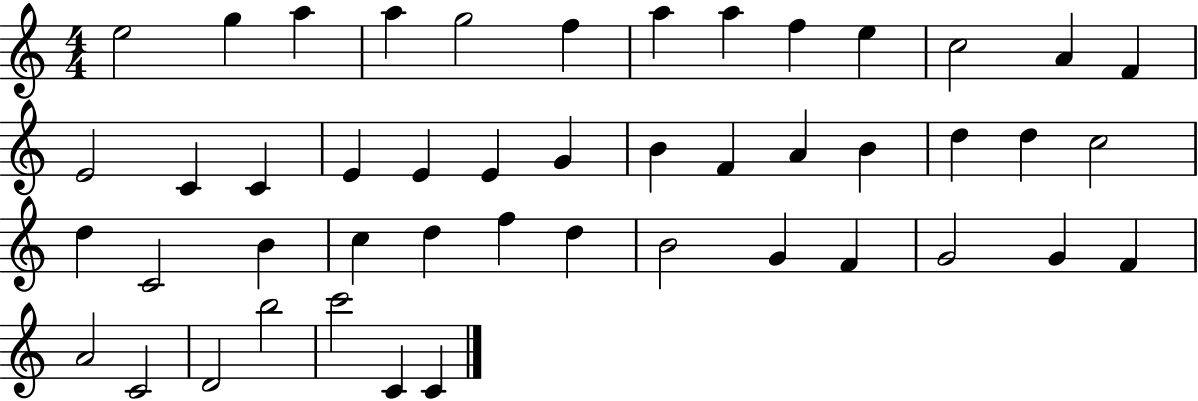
E5/h G5/q A5/q A5/q G5/h F5/q A5/q A5/q F5/q E5/q C5/h A4/q F4/q E4/h C4/q C4/q E4/q E4/q E4/q G4/q B4/q F4/q A4/q B4/q D5/q D5/q C5/h D5/q C4/h B4/q C5/q D5/q F5/q D5/q B4/h G4/q F4/q G4/h G4/q F4/q A4/h C4/h D4/h B5/h C6/h C4/q C4/q